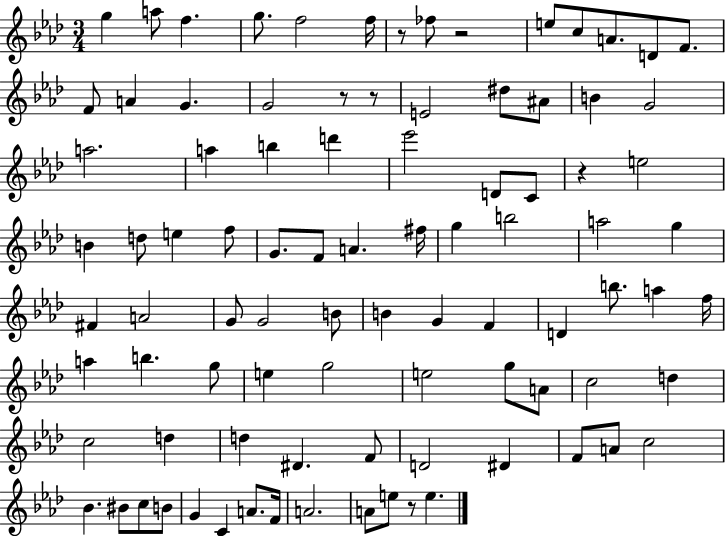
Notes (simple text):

G5/q A5/e F5/q. G5/e. F5/h F5/s R/e Fb5/e R/h E5/e C5/e A4/e. D4/e F4/e. F4/e A4/q G4/q. G4/h R/e R/e E4/h D#5/e A#4/e B4/q G4/h A5/h. A5/q B5/q D6/q Eb6/h D4/e C4/e R/q E5/h B4/q D5/e E5/q F5/e G4/e. F4/e A4/q. F#5/s G5/q B5/h A5/h G5/q F#4/q A4/h G4/e G4/h B4/e B4/q G4/q F4/q D4/q B5/e. A5/q F5/s A5/q B5/q. G5/e E5/q G5/h E5/h G5/e A4/e C5/h D5/q C5/h D5/q D5/q D#4/q. F4/e D4/h D#4/q F4/e A4/e C5/h Bb4/q. B#4/e C5/e B4/e G4/q C4/q A4/e. F4/s A4/h. A4/e E5/e R/e E5/q.